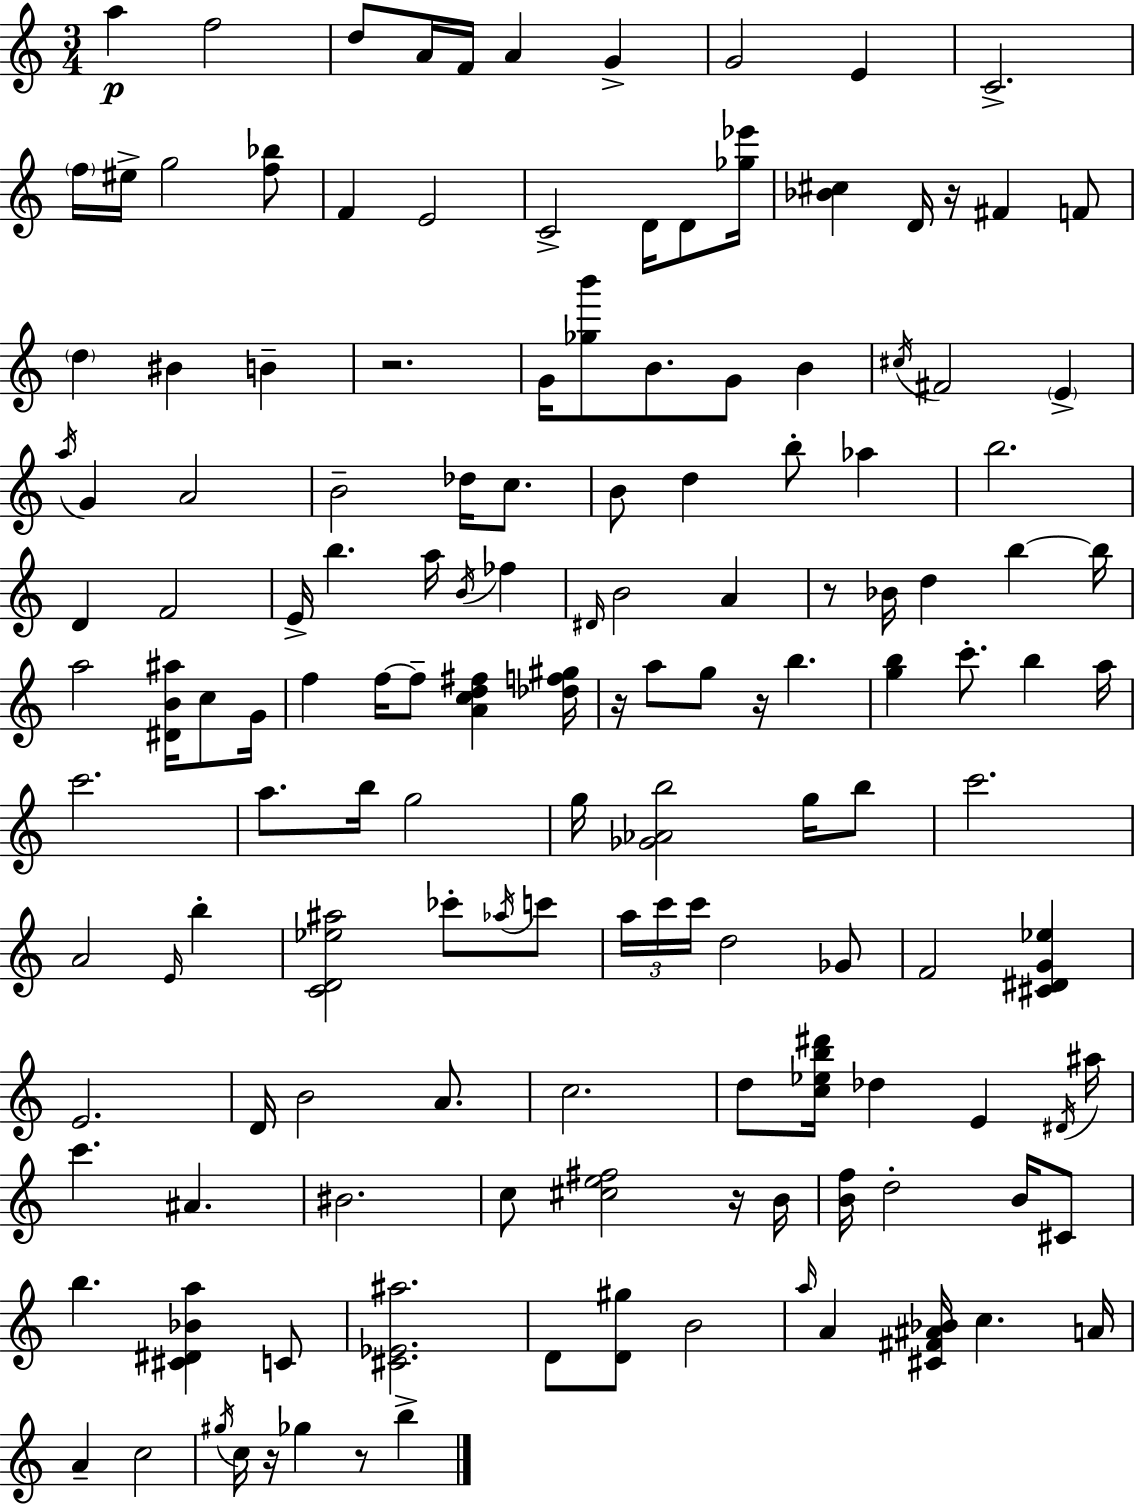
{
  \clef treble
  \numericTimeSignature
  \time 3/4
  \key a \minor
  a''4\p f''2 | d''8 a'16 f'16 a'4 g'4-> | g'2 e'4 | c'2.-> | \break \parenthesize f''16 eis''16-> g''2 <f'' bes''>8 | f'4 e'2 | c'2-> d'16 d'8 <ges'' ees'''>16 | <bes' cis''>4 d'16 r16 fis'4 f'8 | \break \parenthesize d''4 bis'4 b'4-- | r2. | g'16 <ges'' b'''>8 b'8. g'8 b'4 | \acciaccatura { cis''16 } fis'2 \parenthesize e'4-> | \break \acciaccatura { a''16 } g'4 a'2 | b'2-- des''16 c''8. | b'8 d''4 b''8-. aes''4 | b''2. | \break d'4 f'2 | e'16-> b''4. a''16 \acciaccatura { b'16 } fes''4 | \grace { dis'16 } b'2 a'4 | r8 bes'16 d''4 b''4~ b''16 | \break a''2 <dis' b' ais''>16 c''8 g'16 | f''4 f''16~ f''8-- <a' c'' d'' fis''>4 <des'' f'' gis''>16 | r16 a''8 g''8 r16 b''4. | <g'' b''>4 c'''8.-. b''4 a''16 | \break c'''2. | a''8. b''16 g''2 | g''16 <ges' aes' b''>2 g''16 b''8 | c'''2. | \break a'2 \grace { e'16 } b''4-. | <c' d' ees'' ais''>2 ces'''8-. \acciaccatura { aes''16 } c'''8 | \tuplet 3/2 { a''16 c'''16 c'''16 } d''2 ges'8 | f'2 <cis' dis' g' ees''>4 | \break e'2. | d'16 b'2 a'8. | c''2. | d''8 <c'' ees'' b'' dis'''>16 des''4 e'4 \acciaccatura { dis'16 } ais''16 | \break c'''4. ais'4. | bis'2. | c''8 <cis'' e'' fis''>2 r16 b'16 | <b' f''>16 d''2-. b'16 cis'8 | \break b''4. <cis' dis' bes' a''>4 c'8 | <cis' ees' ais''>2. | d'8 <d' gis''>8 b'2 | \grace { a''16 } a'4 <cis' fis' ais' bes'>16 c''4. a'16 | \break a'4-- c''2 | \acciaccatura { gis''16 } c''16 r16 ges''4 r8 b''4-> | \bar "|."
}